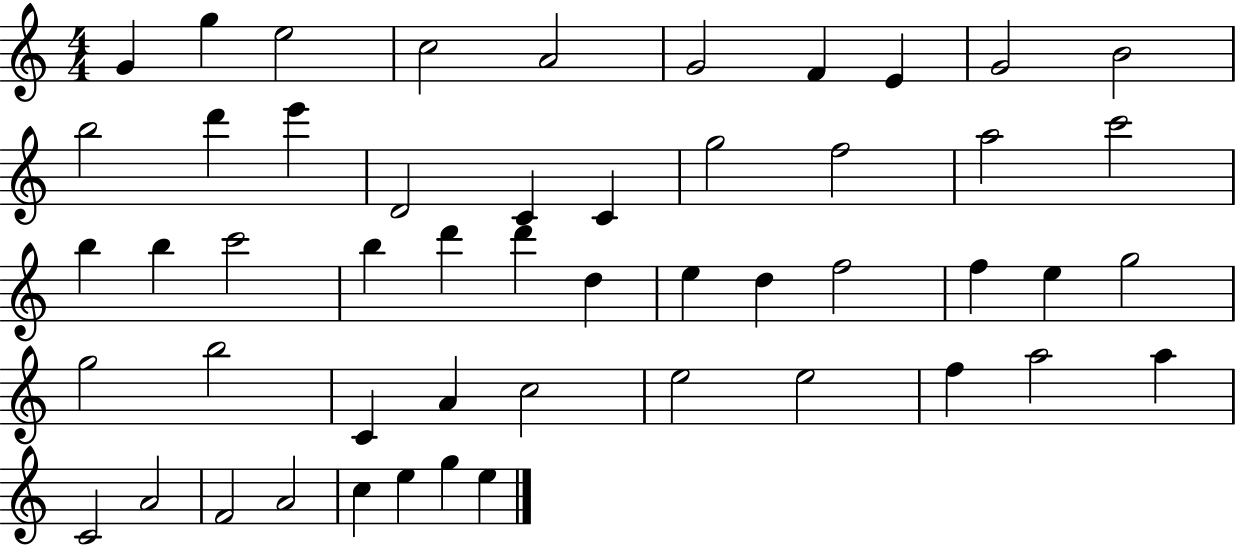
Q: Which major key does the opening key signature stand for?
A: C major